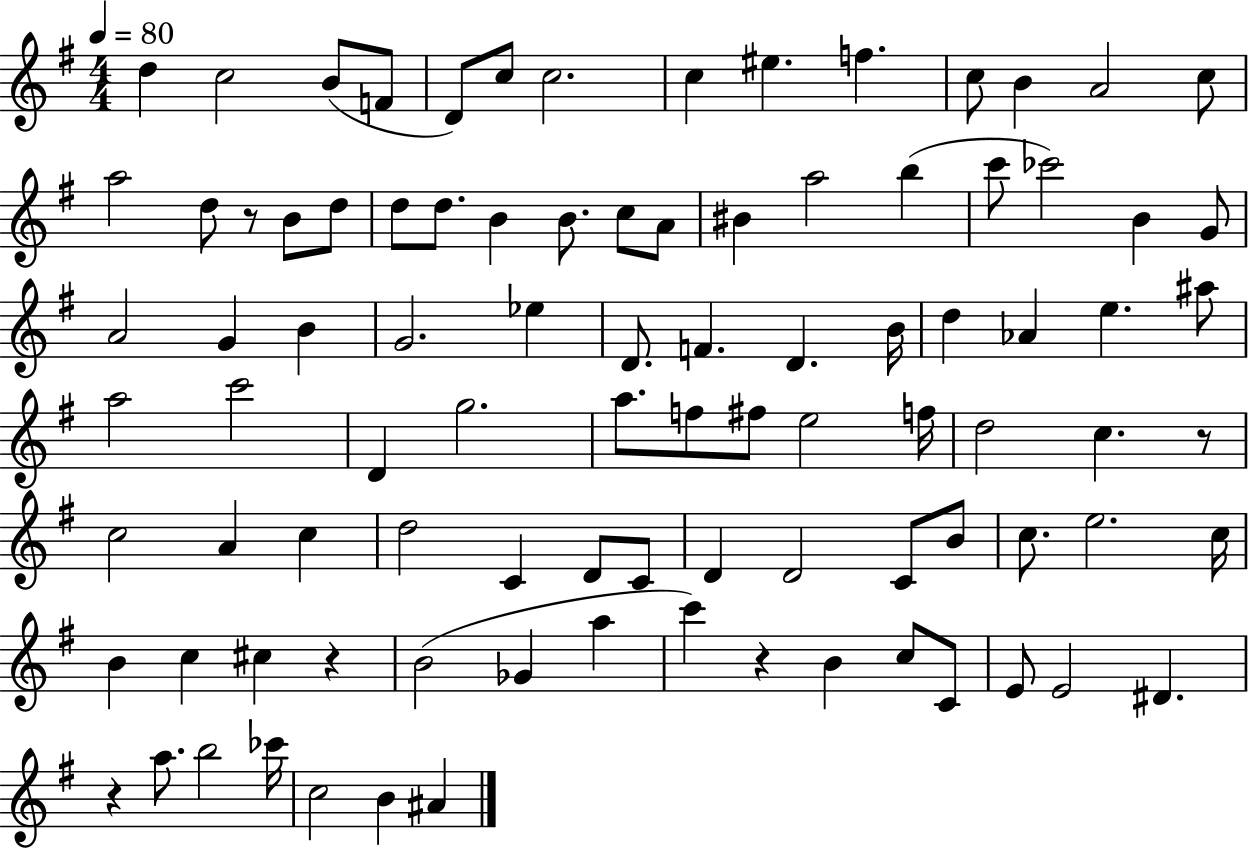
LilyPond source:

{
  \clef treble
  \numericTimeSignature
  \time 4/4
  \key g \major
  \tempo 4 = 80
  d''4 c''2 b'8( f'8 | d'8) c''8 c''2. | c''4 eis''4. f''4. | c''8 b'4 a'2 c''8 | \break a''2 d''8 r8 b'8 d''8 | d''8 d''8. b'4 b'8. c''8 a'8 | bis'4 a''2 b''4( | c'''8 ces'''2) b'4 g'8 | \break a'2 g'4 b'4 | g'2. ees''4 | d'8. f'4. d'4. b'16 | d''4 aes'4 e''4. ais''8 | \break a''2 c'''2 | d'4 g''2. | a''8. f''8 fis''8 e''2 f''16 | d''2 c''4. r8 | \break c''2 a'4 c''4 | d''2 c'4 d'8 c'8 | d'4 d'2 c'8 b'8 | c''8. e''2. c''16 | \break b'4 c''4 cis''4 r4 | b'2( ges'4 a''4 | c'''4) r4 b'4 c''8 c'8 | e'8 e'2 dis'4. | \break r4 a''8. b''2 ces'''16 | c''2 b'4 ais'4 | \bar "|."
}